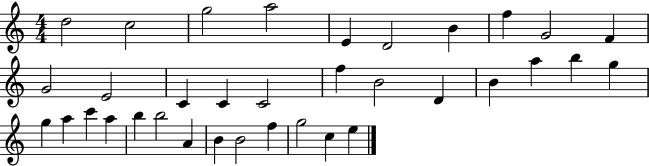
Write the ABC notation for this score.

X:1
T:
M:4/4
L:1/8
K:C
d4 c4 | g4 a4 | E2 D4 B2 | f2 G4 F2 |
G4 E4 | C2 C2 C4 | f2 B4 D2 | B2 a2 b2 g2 |
g2 a2 c'2 a2 | b2 b4 A2 | B2 B4 f2 | g4 c2 e2 |]